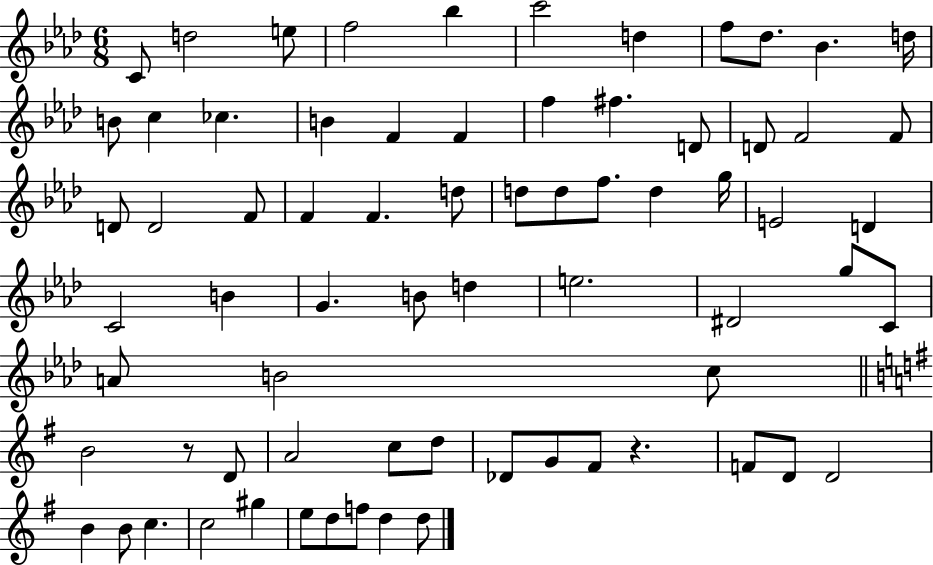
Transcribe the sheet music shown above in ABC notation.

X:1
T:
M:6/8
L:1/8
K:Ab
C =d4 =e | f4 b2 | c'4 =d2 | f d3/2 B3 =d/2 |
=B c2 _c3 | =B2 F2 F2 | f2 ^f3 =D | =D F4 F |
=D =D4 F | F2 F3 =d | =d =d f3/2 =d2 g/2 | =E4 =D2 |
C4 =B2 | G3 =B =d2 | =e6 | ^D4 g C |
=A =B4 c ||
K:G
B4 z D | A4 c d | _D G F z3 | =F D D4 |
B2 B c3 | c4 ^g2 | e d =f d2 d |]